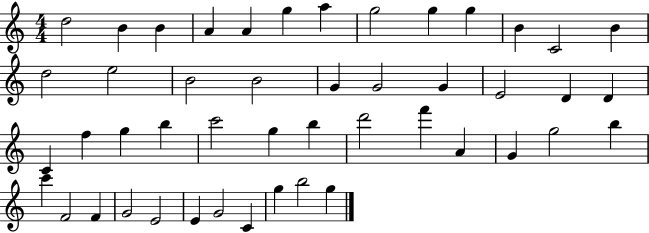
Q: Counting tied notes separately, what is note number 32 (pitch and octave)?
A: F6